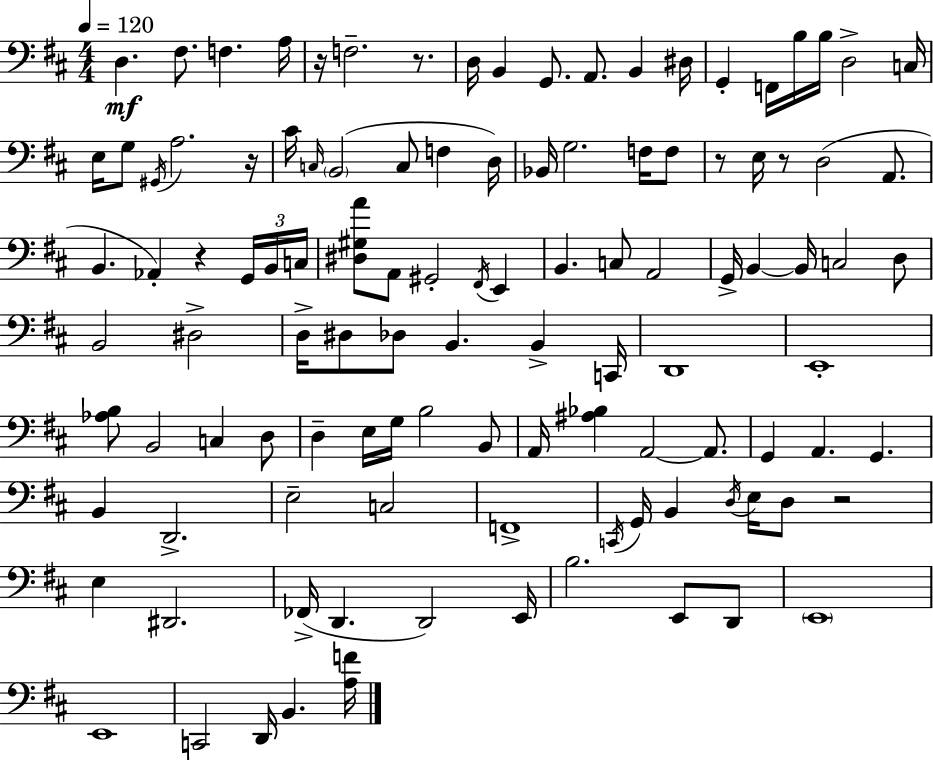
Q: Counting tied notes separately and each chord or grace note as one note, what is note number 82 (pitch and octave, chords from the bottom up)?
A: C3